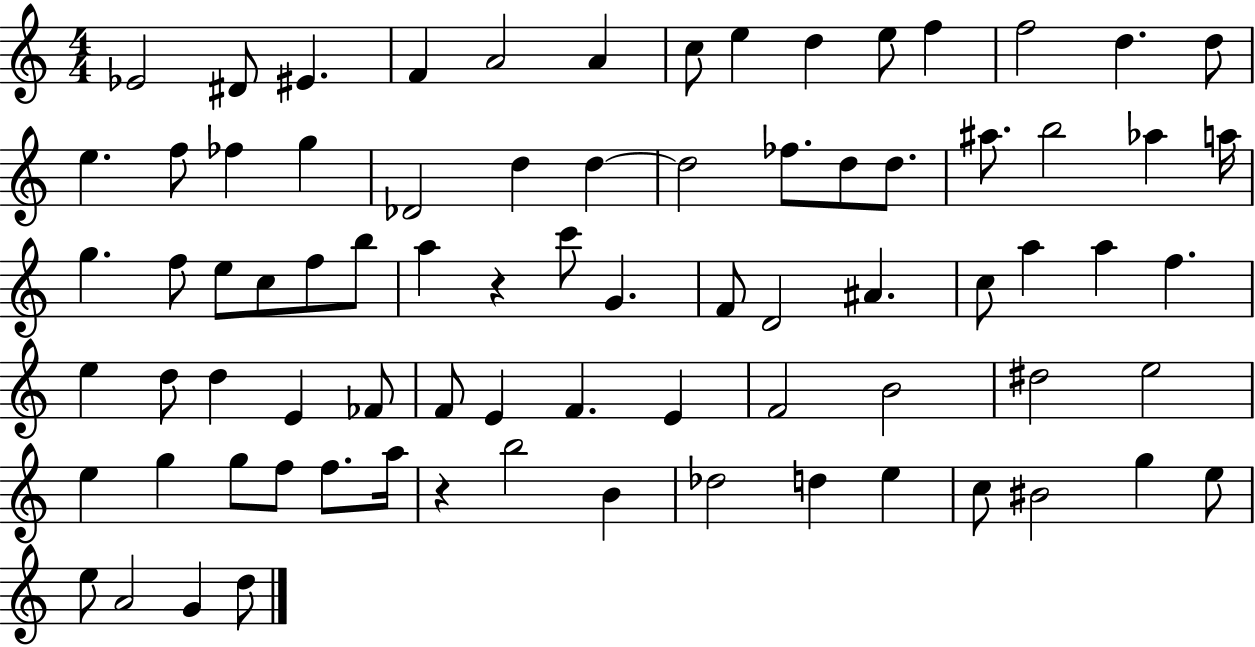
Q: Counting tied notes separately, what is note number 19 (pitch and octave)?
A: Db4